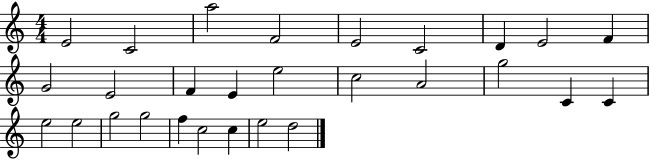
E4/h C4/h A5/h F4/h E4/h C4/h D4/q E4/h F4/q G4/h E4/h F4/q E4/q E5/h C5/h A4/h G5/h C4/q C4/q E5/h E5/h G5/h G5/h F5/q C5/h C5/q E5/h D5/h